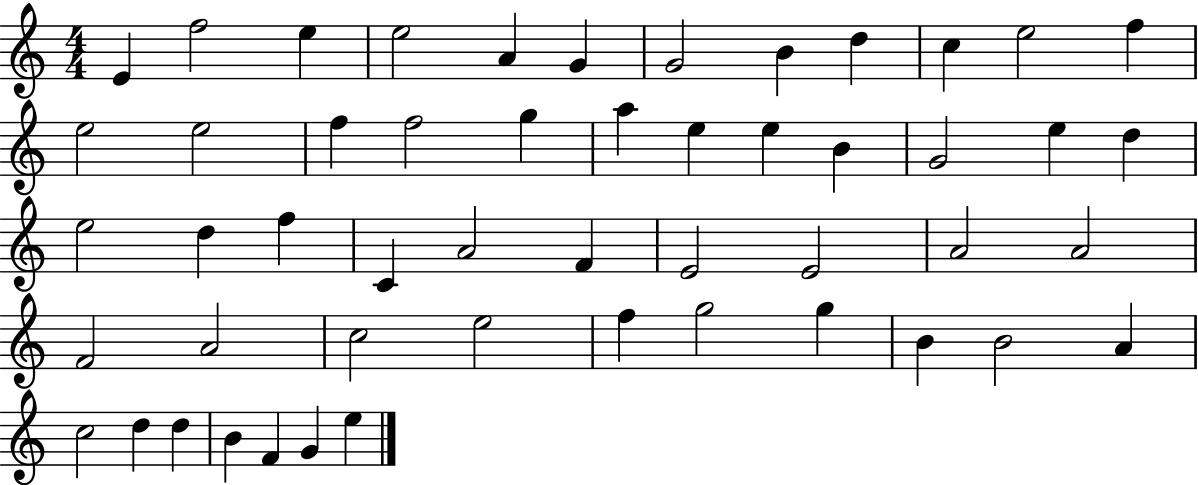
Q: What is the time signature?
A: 4/4